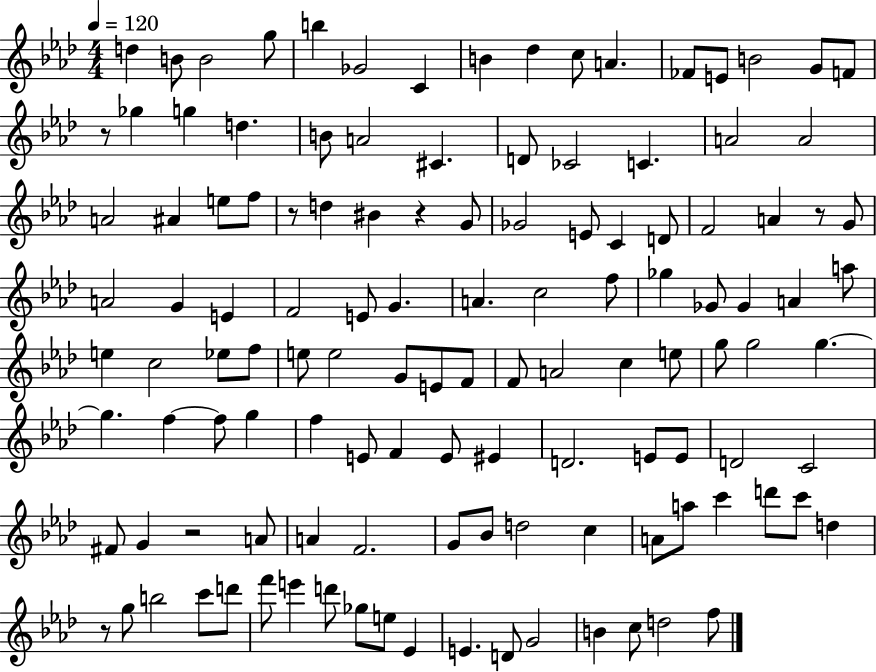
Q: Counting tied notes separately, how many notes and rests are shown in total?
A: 123